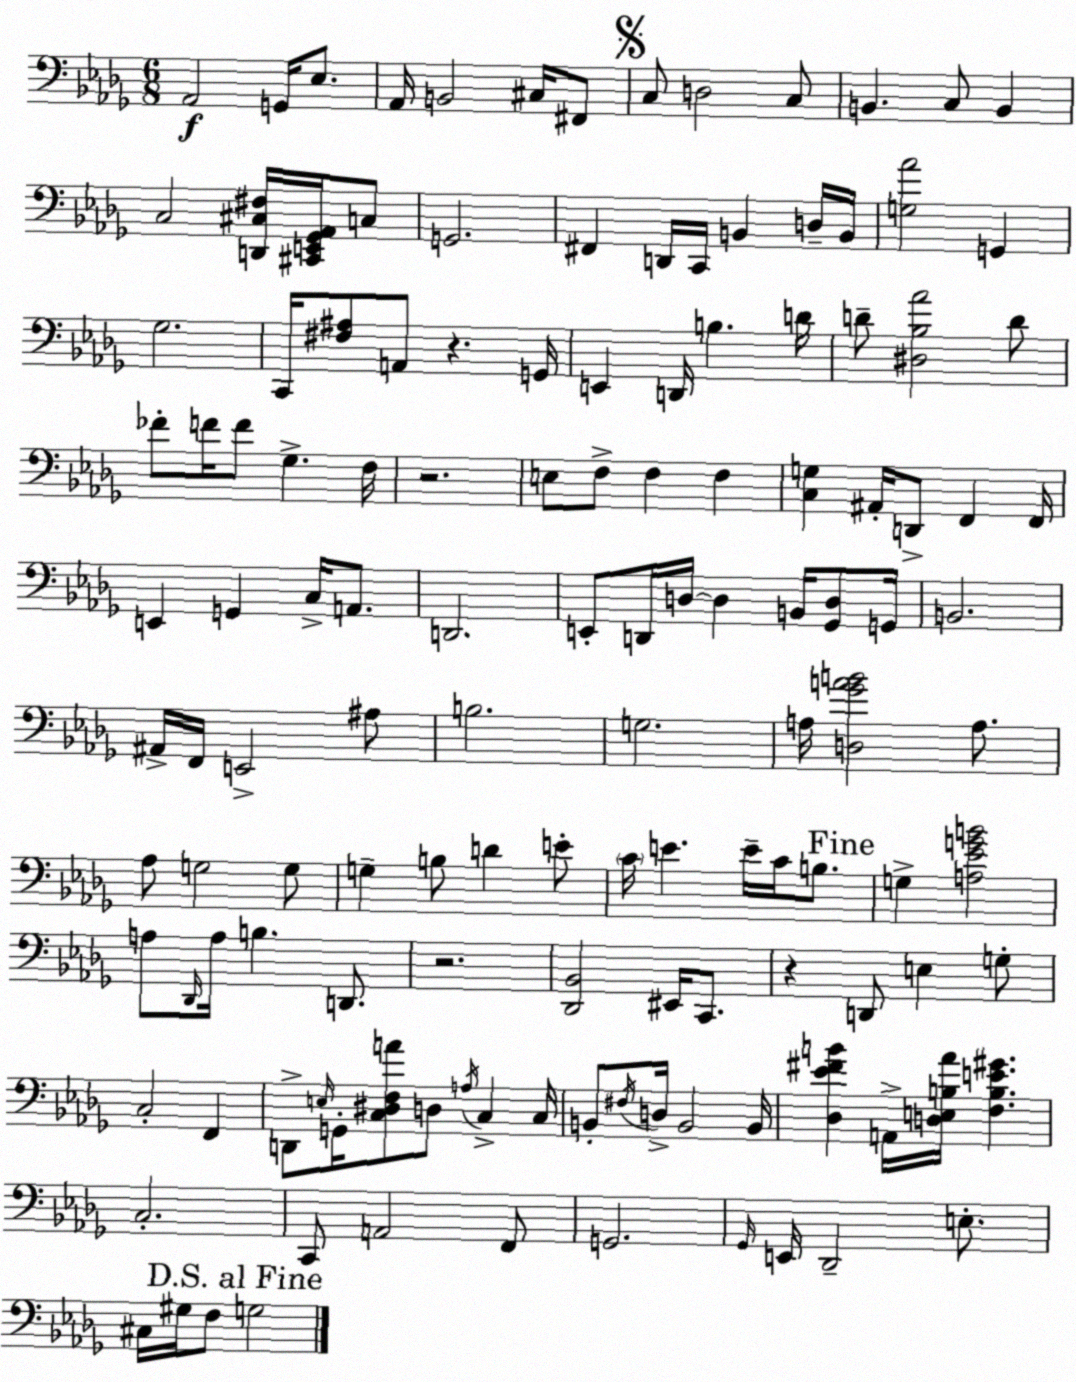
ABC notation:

X:1
T:
M:6/8
L:1/8
K:Bbm clef=bass
!f!A,,4 =G,,/2 E,3/2 | A,,/2 =B,,4 ^C,/2 ^F,, !segno!| C, =D,4 C, | =B,,3 C, =B,,2 |
C,4 [=D,,^C,^F,]/2 [^C,,=E,,G,,A,,]/2 =C, | =G,,6 | ^F,,2 =D,,/2 C,,/2 =B,,2 !tenuto!=D,/2 =B,,/2 | [=G,A]4 =G,,2 |
G,6 | C,,/2 [^F,^A,] =A,, z3 =G,,/2 | =E,,2 =D,,/2 =B,3 =D/2 | !tenuto!=D [^D,B,A]4 =D |
._F =F/2 =F !accent!G,3 =F,/2 | z6 | =E, !accent!F, F,2 F,2 | [C,=G,]2 .^A,,/2 !accent!=D,, F,,2 F,,/2 |
=E,,2 =G,,2 !accent!C,/2 =A,,3/2 | =D,,6 | .=E,, =D,,/2 =D,/2- =D,2 =B,,/2 [G,,=D,] =G,,/2 | =B,,6 |
!accent!^A,,/2 F,,/2 !accent!=E,,4 ^A, | =B,6 | =G,6 | =A,/2 [=D,G=A=B]4 =A,3/2 |
A, =G,4 =G, | !tenuto!=G,2 =B, =D2 .=E | C/2 =E3 !tenuto!=E/2 C/2 =B,3/2 "^Fine"| !accent!=G,2 [=A,E=G=B]4 |
=A, {D,,/2} =A,/2 =B,3 =D,,3/2 | z6 | [D,,B,,]4 ^E,,/2 C,,3/2 | z2 =D,, =E,2 .=G, |
.C,4 F,,2 | !accent!=D,, {=E,/2} .=G,,/2 [C,^D,F,=A] =D, {/=A,/2} !accent!C,2 C,/2 | .=B,, {/^F,/2} !accent!=D,/2 =B,,4 =B,,/2 | [D,E^F=B]2 !accent!=A,,/2 [=D,=E,=B,_A]/2 [=F,=B,=E^G]3 |
.C,6 | C,, =A,,4 F,, | =G,,6 | {G,,/2} =E,,/2 !tenuto!D,,4 .=E,3/2 |
^C,/2 ^G,/2 F, =G,4 "^D.S. al Fine"|]